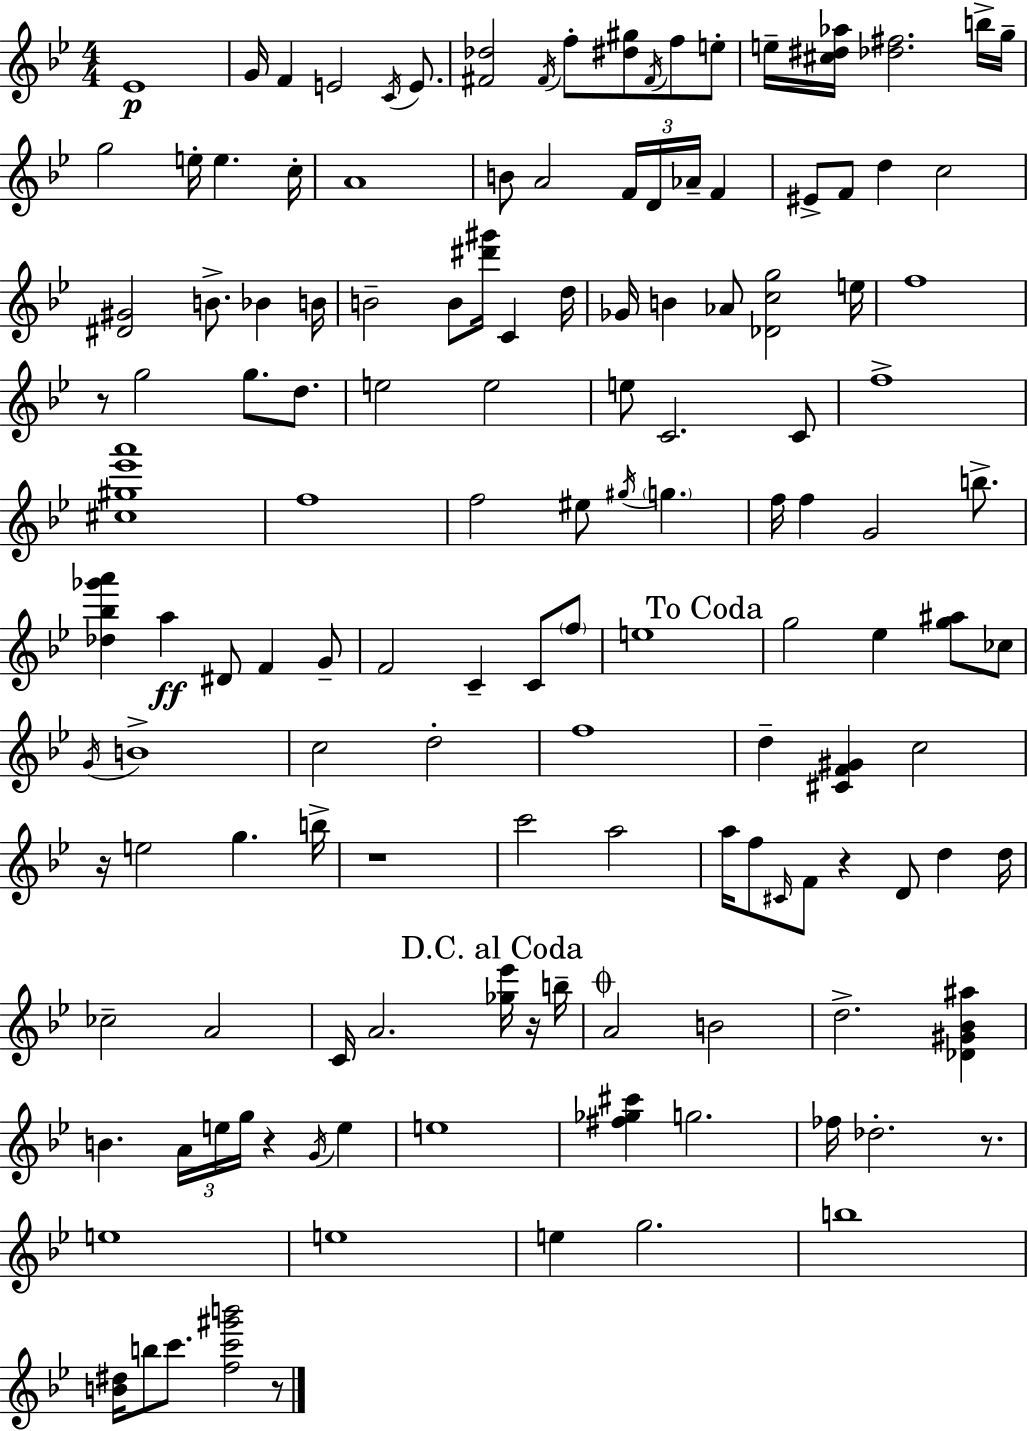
Eb4/w G4/s F4/q E4/h {C4/s} E4/e. [F#4,Db5]/h {F#4/s} F5/e [D#5,G#5]/e {F#4/s} F5/e E5/e E5/s [C#5,D#5,Ab5]/s [Db5,F#5]/h. B5/s G5/s G5/h E5/s E5/q. C5/s A4/w B4/e A4/h 3(F4/s D4/s Ab4/s) F4/q E#4/e F4/e D5/q C5/h [D#4,G#4]/h B4/e. Bb4/q B4/s B4/h B4/e [D#6,G#6]/s C4/q D5/s Gb4/s B4/q Ab4/e [Db4,C5,G5]/h E5/s F5/w R/e G5/h G5/e. D5/e. E5/h E5/h E5/e C4/h. C4/e F5/w [C#5,G#5,Eb6,A6]/w F5/w F5/h E#5/e {G#5/s} G5/q. F5/s F5/q G4/h B5/e. [Db5,Bb5,Gb6,A6]/q A5/q D#4/e F4/q G4/e F4/h C4/q C4/e F5/e E5/w G5/h Eb5/q [G5,A#5]/e Cb5/e {G4/s} B4/w C5/h D5/h F5/w D5/q [C#4,F4,G#4]/q C5/h R/s E5/h G5/q. B5/s R/w C6/h A5/h A5/s F5/e {C#4/s} F4/e R/q D4/e D5/q D5/s Cb5/h A4/h C4/s A4/h. [Gb5,Eb6]/s R/s B5/s A4/h B4/h D5/h. [Db4,G#4,Bb4,A#5]/q B4/q. 3(A4/s E5/s G5/s) R/q {G4/s} E5/q E5/w [F#5,Gb5,C#6]/q G5/h. Fb5/s Db5/h. R/e. E5/w E5/w E5/q G5/h. B5/w [B4,D#5]/s B5/e C6/e. [F5,C6,G#6,B6]/h R/e